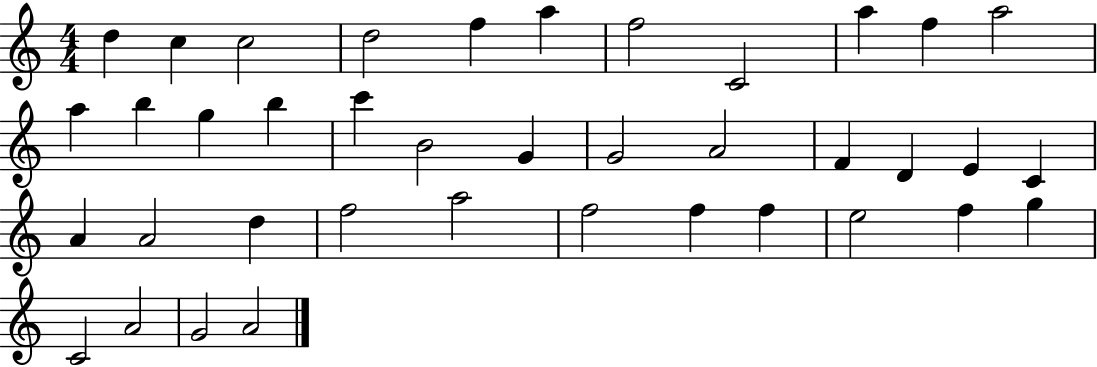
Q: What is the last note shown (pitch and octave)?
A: A4